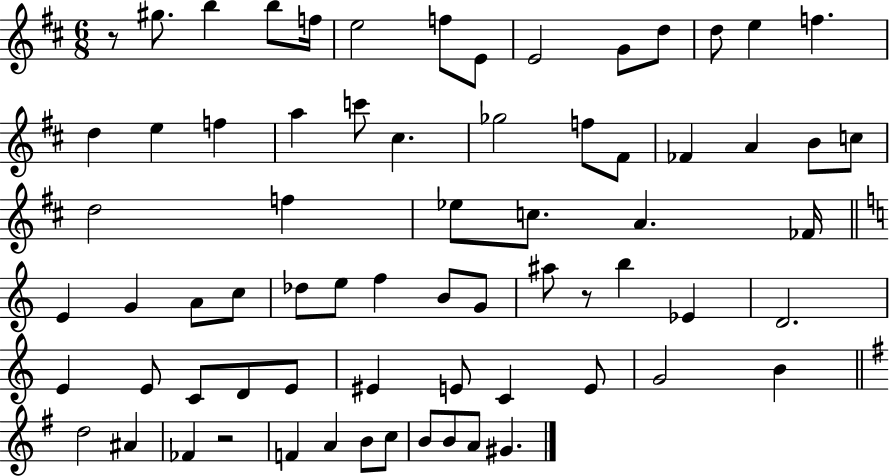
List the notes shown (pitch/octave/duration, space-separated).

R/e G#5/e. B5/q B5/e F5/s E5/h F5/e E4/e E4/h G4/e D5/e D5/e E5/q F5/q. D5/q E5/q F5/q A5/q C6/e C#5/q. Gb5/h F5/e F#4/e Fb4/q A4/q B4/e C5/e D5/h F5/q Eb5/e C5/e. A4/q. Fb4/s E4/q G4/q A4/e C5/e Db5/e E5/e F5/q B4/e G4/e A#5/e R/e B5/q Eb4/q D4/h. E4/q E4/e C4/e D4/e E4/e E#4/q E4/e C4/q E4/e G4/h B4/q D5/h A#4/q Fb4/q R/h F4/q A4/q B4/e C5/e B4/e B4/e A4/e G#4/q.